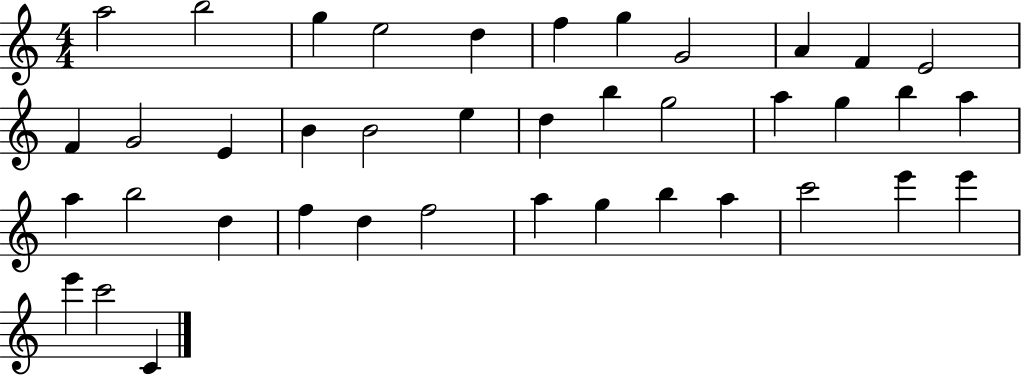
{
  \clef treble
  \numericTimeSignature
  \time 4/4
  \key c \major
  a''2 b''2 | g''4 e''2 d''4 | f''4 g''4 g'2 | a'4 f'4 e'2 | \break f'4 g'2 e'4 | b'4 b'2 e''4 | d''4 b''4 g''2 | a''4 g''4 b''4 a''4 | \break a''4 b''2 d''4 | f''4 d''4 f''2 | a''4 g''4 b''4 a''4 | c'''2 e'''4 e'''4 | \break e'''4 c'''2 c'4 | \bar "|."
}